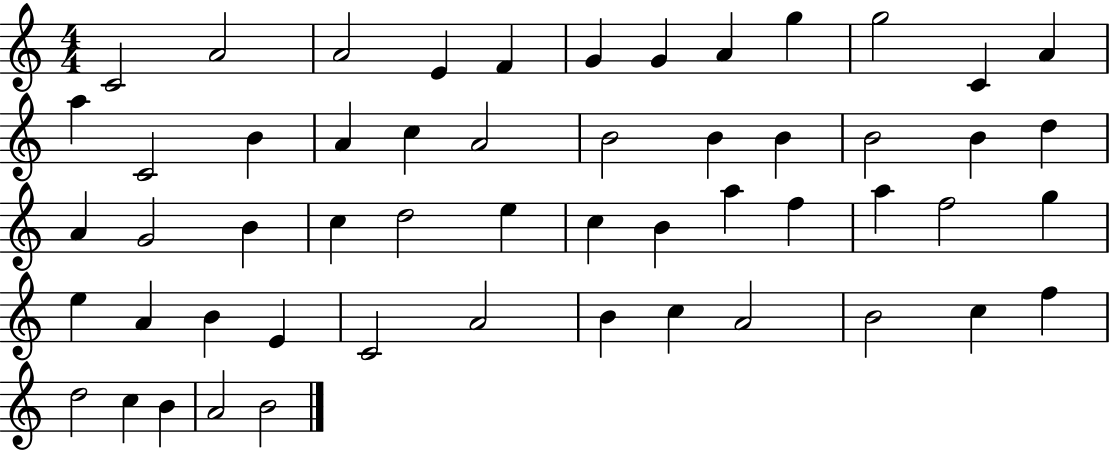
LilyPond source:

{
  \clef treble
  \numericTimeSignature
  \time 4/4
  \key c \major
  c'2 a'2 | a'2 e'4 f'4 | g'4 g'4 a'4 g''4 | g''2 c'4 a'4 | \break a''4 c'2 b'4 | a'4 c''4 a'2 | b'2 b'4 b'4 | b'2 b'4 d''4 | \break a'4 g'2 b'4 | c''4 d''2 e''4 | c''4 b'4 a''4 f''4 | a''4 f''2 g''4 | \break e''4 a'4 b'4 e'4 | c'2 a'2 | b'4 c''4 a'2 | b'2 c''4 f''4 | \break d''2 c''4 b'4 | a'2 b'2 | \bar "|."
}